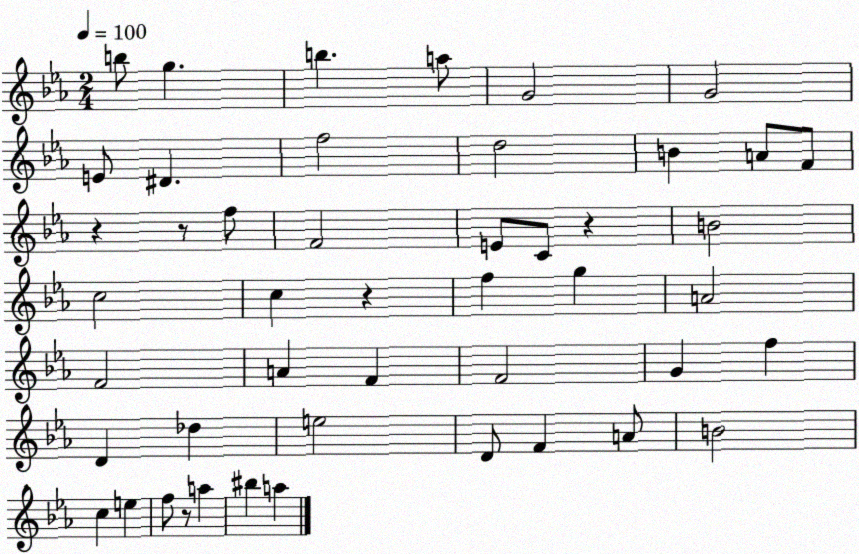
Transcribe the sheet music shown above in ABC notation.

X:1
T:
M:2/4
L:1/8
Q:1/4=100
K:Eb
=b g3 | =b3 =a | G4 | G4 |
=E ^D3 | f4 | d4 | =B2 =A F |
z2 z f | F4 | =E C z2 | =B4 |
c4 | c2 z2 | f2 g2 | =A4 |
F4 | =A2 F2 | F4 | G2 f2 |
D2 _d2 | =e4 | D F2 =A | =B4 |
c2 =e2 | f z =a2 | ^b2 =a2 |]